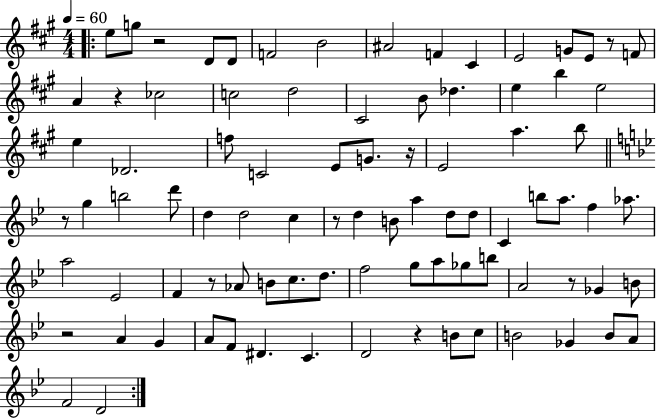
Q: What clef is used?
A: treble